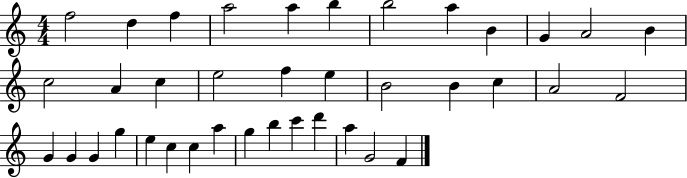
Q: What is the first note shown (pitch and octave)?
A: F5